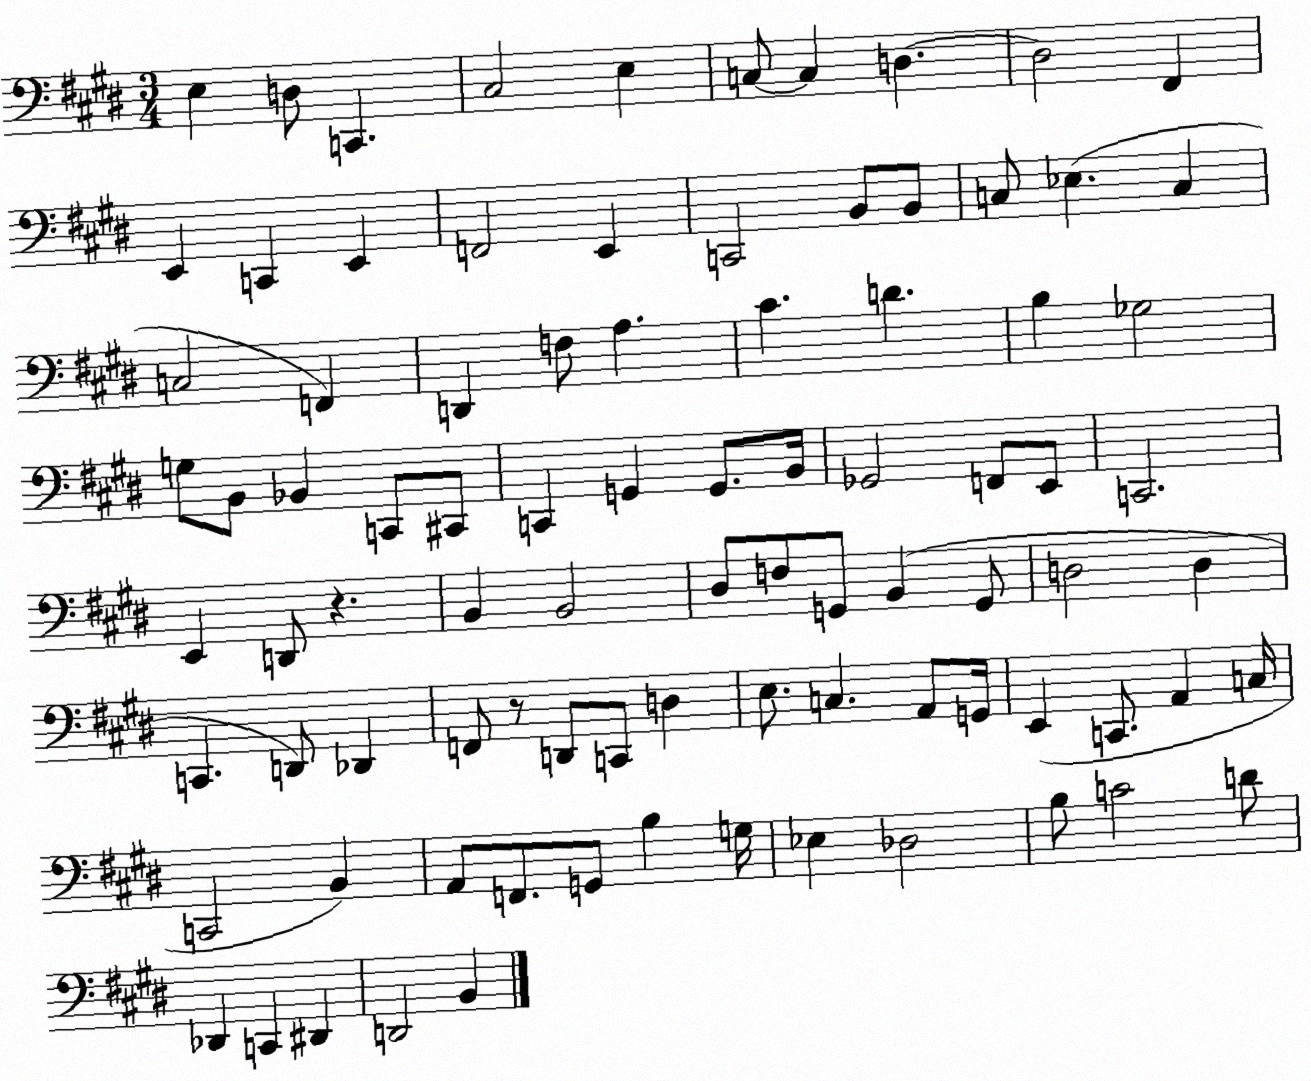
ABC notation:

X:1
T:
M:3/4
L:1/8
K:E clef=bass
E,2 =D, =C,,3 | C,4 E,2 | =C,- =C,2 =D,3- | =D,4 F,,2 |
E,,2 =C,,2 E,,2 | =F,,4 E,,2 | =C,,4 B,, B,, | =C, (_E,3 =C,2 |
=C,4 =F,,2) | =D,,2 =F, A,3 | C3 =D3 | B,2 _G,4 |
=G, B,, _B,,2 =C,, ^C,, | =C,,2 =G,,2 =G,,3/2 B,,/2 | _G,,4 =F,, E,, | =C,,6 |
E,,2 =D,, z3 | B,,2 B,,4 | D, =F, =G,, (B,,2 =G,, | =D,4 =D,2 |
=C,,3 =D,,) _D,,2 | =F,, z =D,, =C,, =D,2 | E,3/2 =C,3 A,, =G,,/2 | (E,,2 =C,,3/2 A,,2 =C,/2 |
=C,,4 B,,2) | A,, =F,,3/2 =G,, B,2 =G,/2 | _E,2 _D,4 | B, =C4 =D |
_D,,2 =C,,2 ^D,,2 | =D,,4 B,,2 |]